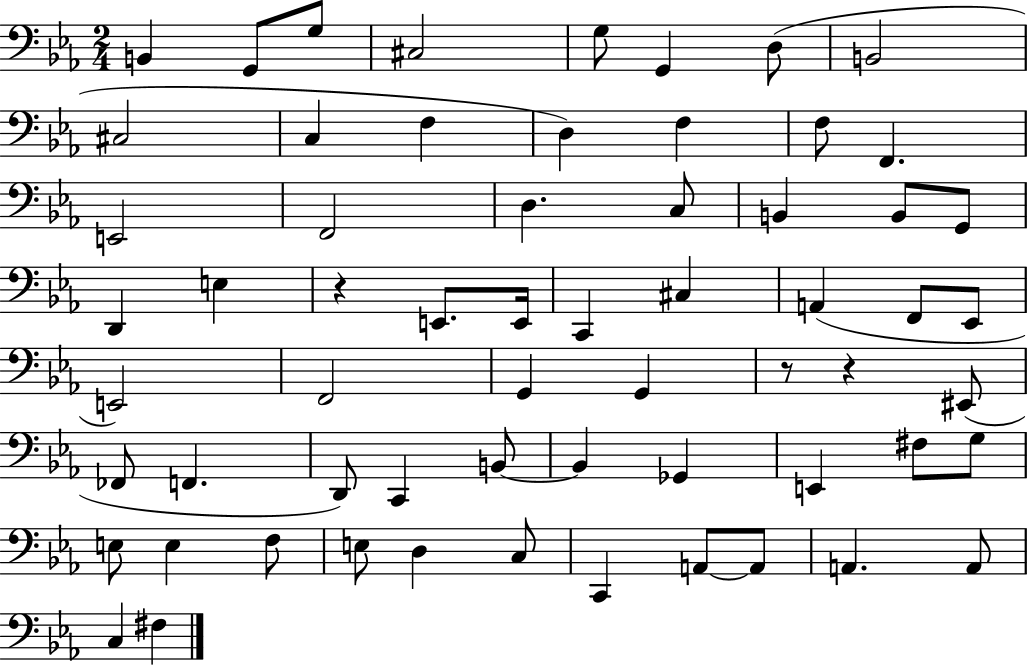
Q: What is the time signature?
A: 2/4